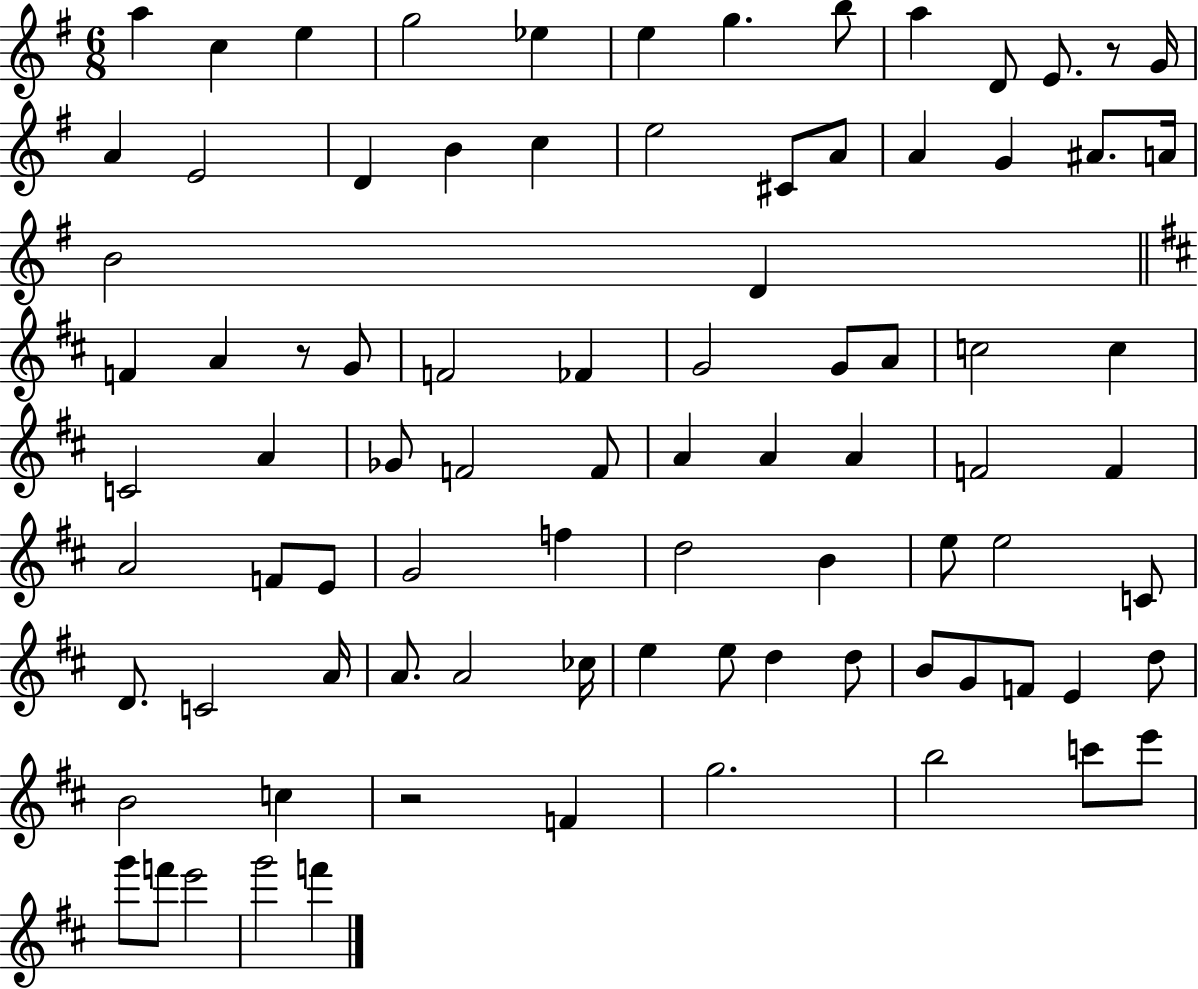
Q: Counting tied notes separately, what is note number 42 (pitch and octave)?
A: A4